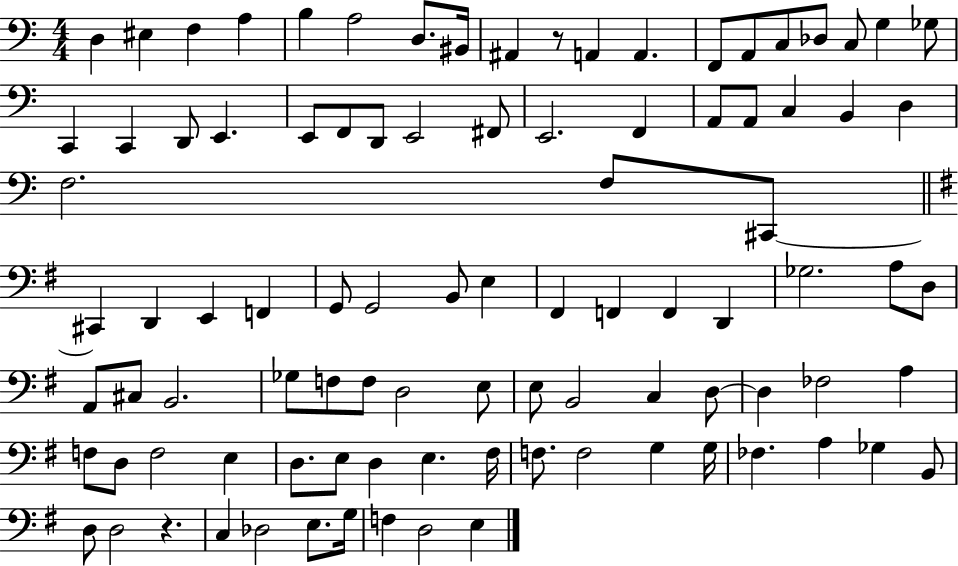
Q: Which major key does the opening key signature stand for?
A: C major